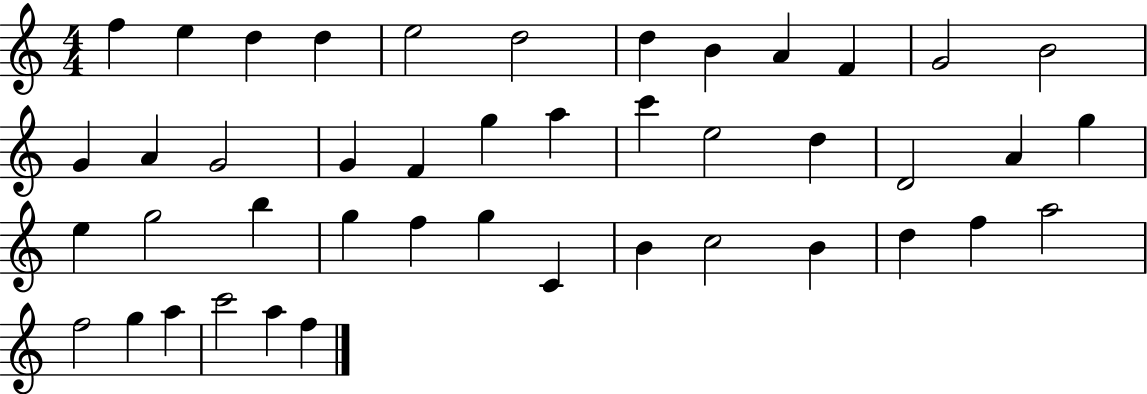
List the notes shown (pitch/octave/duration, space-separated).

F5/q E5/q D5/q D5/q E5/h D5/h D5/q B4/q A4/q F4/q G4/h B4/h G4/q A4/q G4/h G4/q F4/q G5/q A5/q C6/q E5/h D5/q D4/h A4/q G5/q E5/q G5/h B5/q G5/q F5/q G5/q C4/q B4/q C5/h B4/q D5/q F5/q A5/h F5/h G5/q A5/q C6/h A5/q F5/q